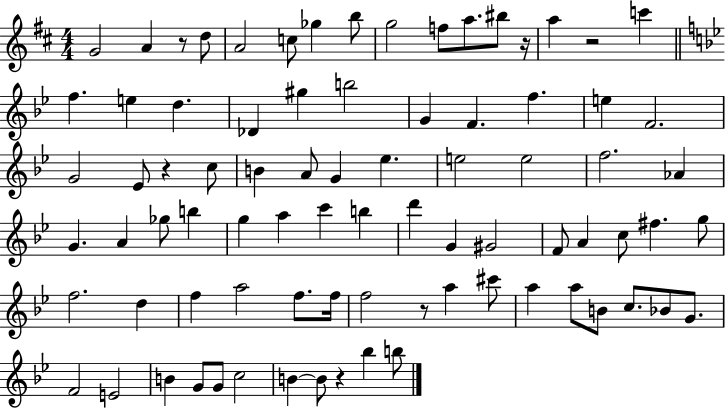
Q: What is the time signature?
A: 4/4